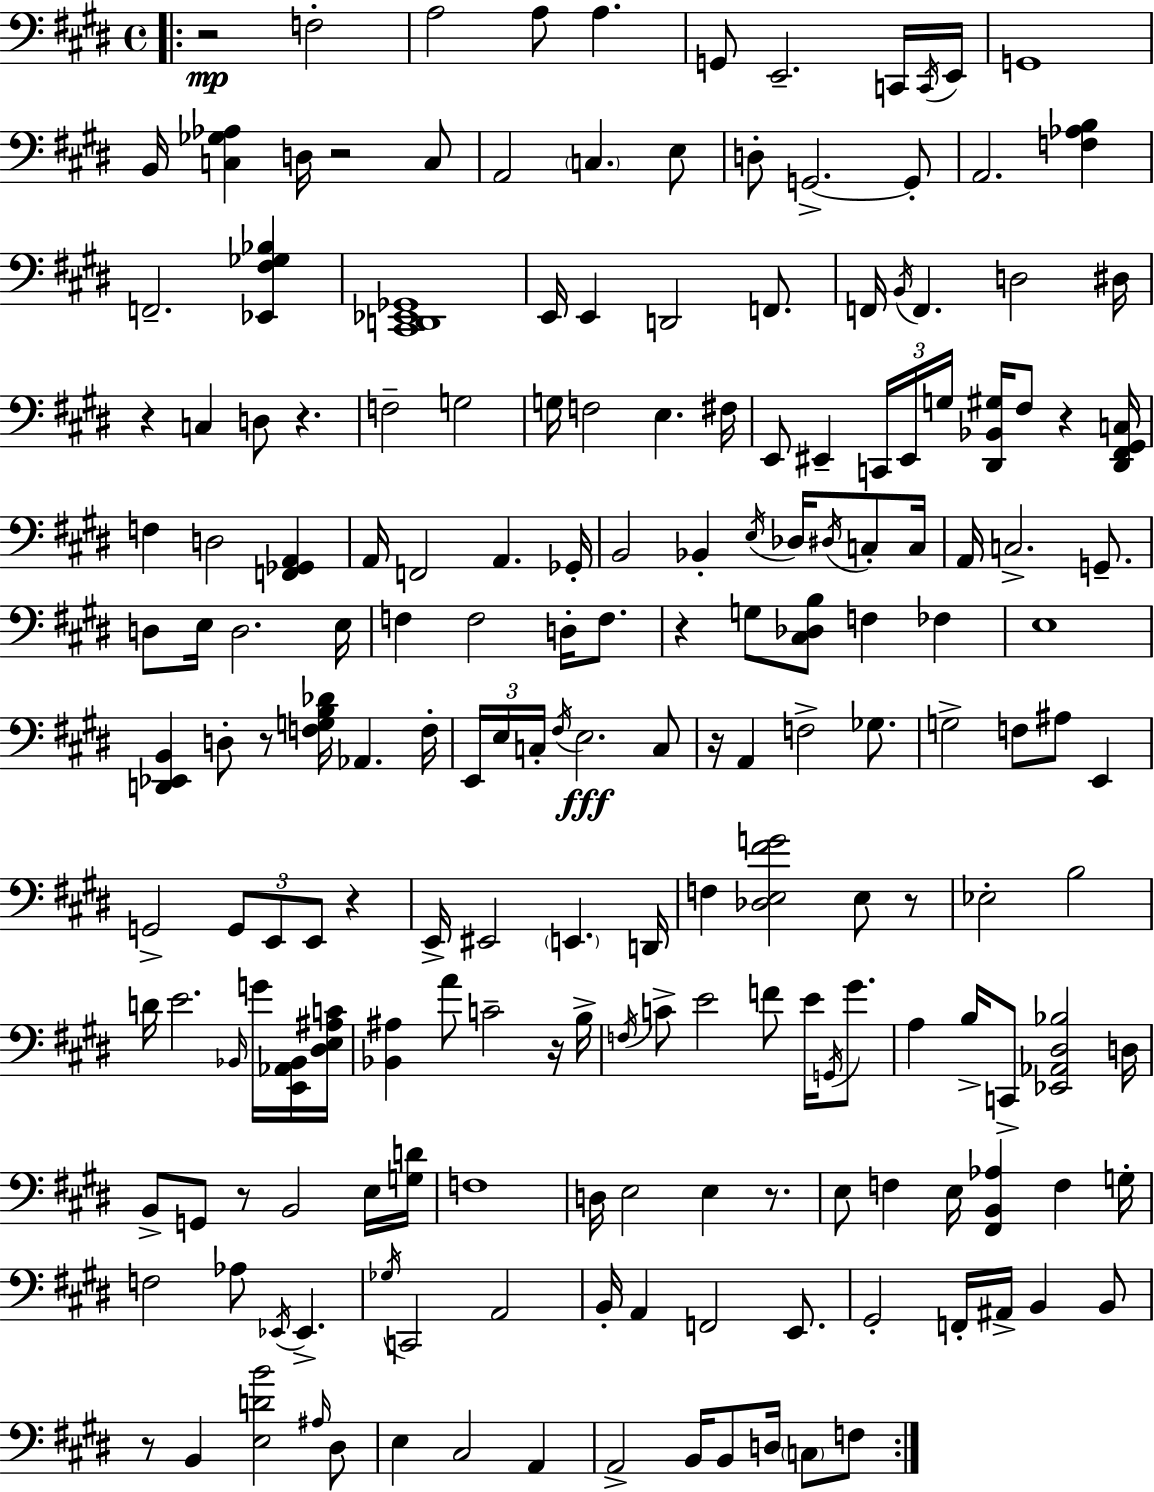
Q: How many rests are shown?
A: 14